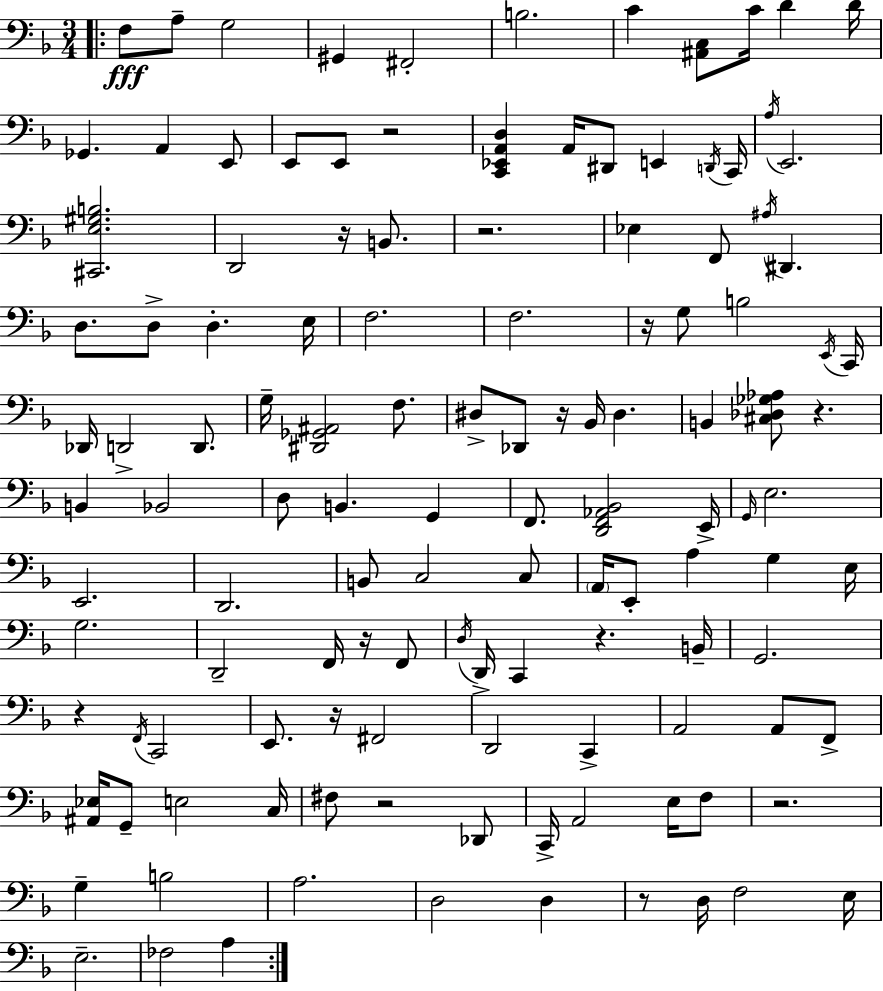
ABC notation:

X:1
T:
M:3/4
L:1/8
K:F clef=bass
|: !fff!F, !tenuto!A, G,4 | ^G,,2 .^F,,4 | =B,6 | C2 [^A,,C,] C/2 D2 D/2 |
_G,,3 A,,2 E,, | E,, E,, z4 | [C,,_E,,A,,D,]2 A,,/2 ^D,, =E,,2 {/=D,,/2} C,,/2 | {/A,/2} E,,6 |
[^C,,E,^G,=B,]6 | D,,4 z/2 =B,,3/2 | z6 | _E,2 F,, {/^A,/2} ^D,,3 |
D,3/2 !accent!D, .D,3 E,/2 | F,6 | F,6 | z/2 G, =B,4 {/E,,/2} C,,/2 |
_D,,/2 !accent!=D,,4 =D,,3/2 | !tenuto!G,/2 [^D,,_G,,^A,,]4 F,3/2 | !accent!^D, _D,, z/2 B,,/2 ^D,3 | =B,,2 [^C,_D,_G,_A,] z3 |
=B,,2 _B,,4 | D, =B,,3 G,,2 | F,,3/2 [D,,F,,_A,,B,,]4 !accent!E,,/2 | {G,,/2} E,6 |
E,,6 | D,,6 | =B,, C,4 C, | A,,/2 .E,, A,2 G,2 E,/2 |
G,6 | !tenuto!D,,4 F,,/2 z/2 F,, | {/D,/2} !accent!D,,/2 C,,2 z3 !tenuto!=B,,/2 | G,,6 |
z2 {/F,,/2} C,,4 | E,,3/2 z/2 ^F,,4 | D,,4 !accent!C,,2 | A,,4 A,, !accent!F,, |
[^A,,_E,]/2 !tenuto!G,, =E,4 C,/2 | ^F, z4 _D,, | !accent!C,,/2 A,,4 E,/2 F, | z6 |
!tenuto!G,2 =B,4 | A,6 | D,4 D,2 | z D,/2 F,4 E,/2 |
!tenuto!E,6 | _F,4 A,2 :|